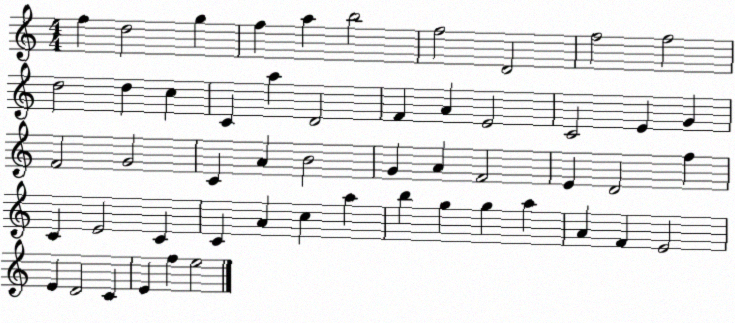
X:1
T:
M:4/4
L:1/8
K:C
f2 d4 g2 | f2 a2 b4 | f4 D4 | f4 f4 |
d4 d2 c2 | C2 a2 D4 | F2 A2 E4 | C4 E2 G2 |
F4 G4 | C2 A2 B4 | G2 A2 F4 | E2 D4 f2 |
C2 E4 C2 | C2 A2 c2 a2 | b2 g2 g2 a2 | A2 F2 E4 |
E2 D4 C2 | E2 f2 e4 |]